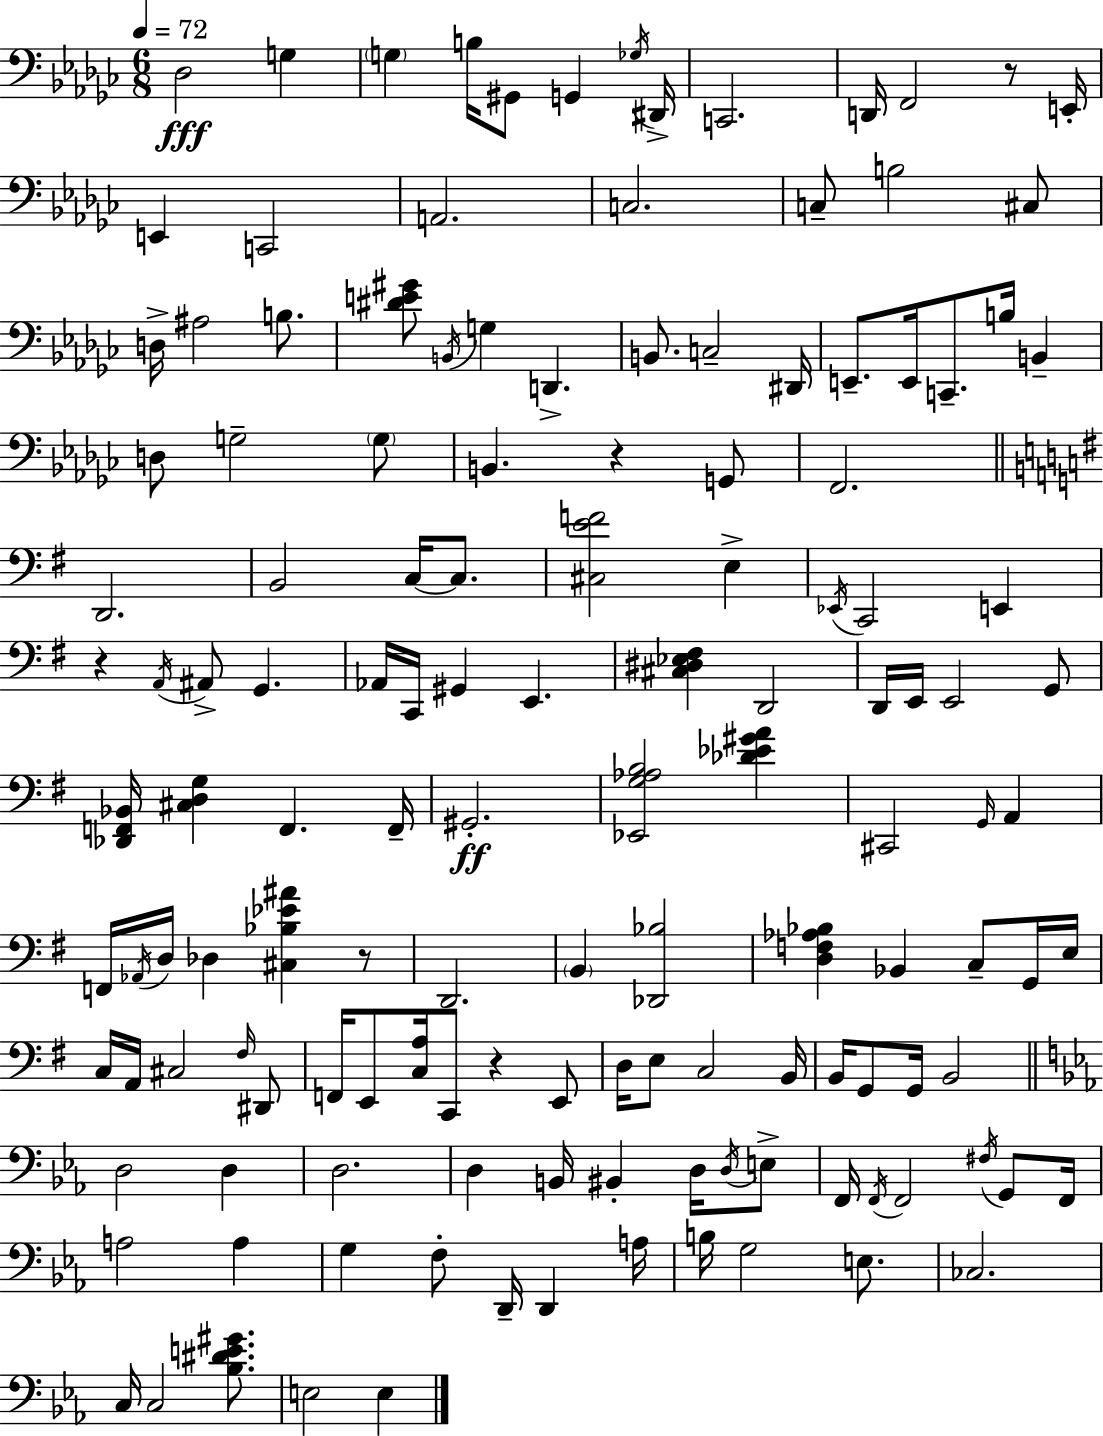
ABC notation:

X:1
T:
M:6/8
L:1/8
Q:1/4=72
K:Ebm clef=bass
!fff!D,4 =G,2 | =G,2 =B,/2 ^G,, =G,,2 {/_G,/2} !accent!^D,,/2 | =C,,6 | =D,,/2 F,,4 z .=E,,/2 |
=E,,2 =C,,4 | =A,,6 | =C,6 | !tenuto!=C, =B,4 ^C, |
!accent!=D,/2 ^A,4 =B,3/2 | [^D=E^G] {/=B,,/2} =G,2 !accent!=D,,3 | =B,,3/2 !tenuto!=C,4 ^D,,/2 | !tenuto!=E,,3/2 =E,,/2 !tenuto!=C,,3/2 =B,/2 !tenuto!=B,,2 |
=D, !tenuto!=G,4 =G, | =B,,3 z2 =G,, | F,,6 ||
K:Em clef=bass
D,,6 | B,,4 C,/2- C,3/2 | [^C,E=F]4 !accent!E,2 | {/_E,,/2} C,,4 =E,,2 |
z2 {/A,,/2} !accent!^A,, G,,3 | _A,,/2 C,,/2 ^G,,2 E,,3 | [^C,^D,_E,F,]2 =D,,4 | D,,/2 E,,/2 E,,4 G,, |
[_D,,=F,,_B,,]/2 [^C,=D,G,]2 =F,,3 !tenuto!=F,,/2 | !ff!.^G,,6 | [_E,,G,_A,B,]4 [_D_E^G=A]2 | ^C,,4 {G,,/2} A,,2 |
=F,,/2 {/_A,,/2} D,/2 _D,2 [^C,_B,_E^A]2 z | D,,6 | B,,2 [_D,,_B,]4 | [D,=F,_A,_B,]2 _B,,2 !tenuto!C, G,,/2 E,/2 |
C,/2 A,,/2 ^C,4 {F,/2} ^D,, | =F,,/2 E,, [C,A,]/2 C,, z2 E,, | D,/2 E, C,4 B,,/2 | B,,/2 G,, G,,/2 B,,4 ||
K:Cm clef=bass
D,4 D,2 | D,6 | D,2 =B,,/2 .^B,,2 D,/2 {/D,/2} !accent!=E, | F,,/2 {/F,,/2} F,,4 {/^F,/2} G,, =F,,/2 |
=A,4 =A,2 | G,2 .F, !tenuto!D,,/2 D,,2 =A,/2 | =B,/2 G,4 =E,3/2 | _C,6 |
C,/2 C,4 [B,^D=E^G]3/2 | =E,4 =E,2 |]